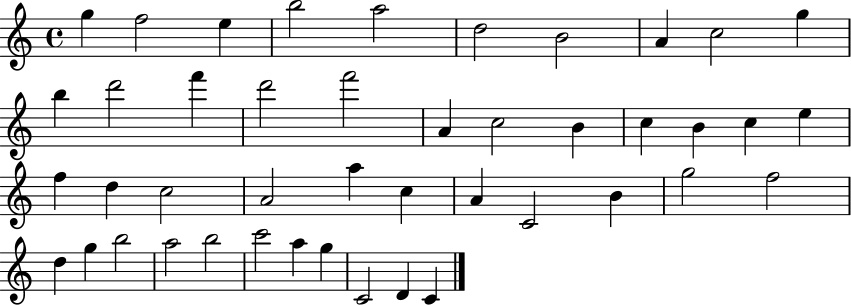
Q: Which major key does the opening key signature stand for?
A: C major